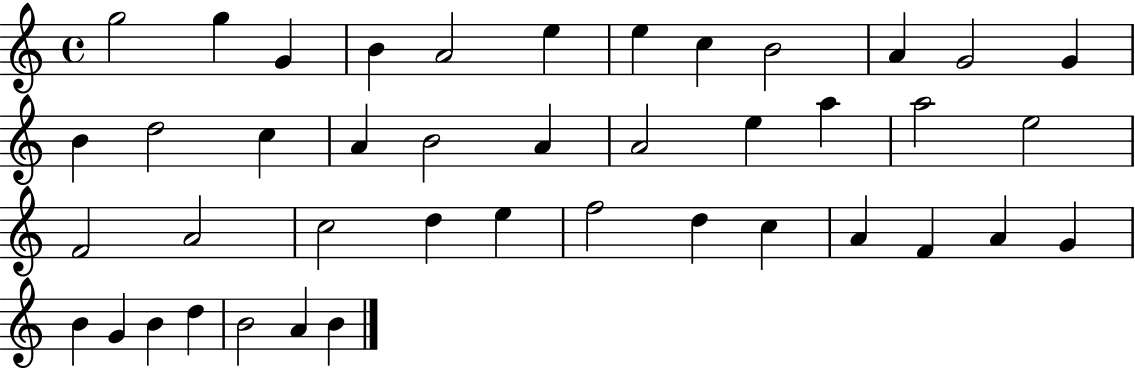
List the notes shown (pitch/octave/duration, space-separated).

G5/h G5/q G4/q B4/q A4/h E5/q E5/q C5/q B4/h A4/q G4/h G4/q B4/q D5/h C5/q A4/q B4/h A4/q A4/h E5/q A5/q A5/h E5/h F4/h A4/h C5/h D5/q E5/q F5/h D5/q C5/q A4/q F4/q A4/q G4/q B4/q G4/q B4/q D5/q B4/h A4/q B4/q